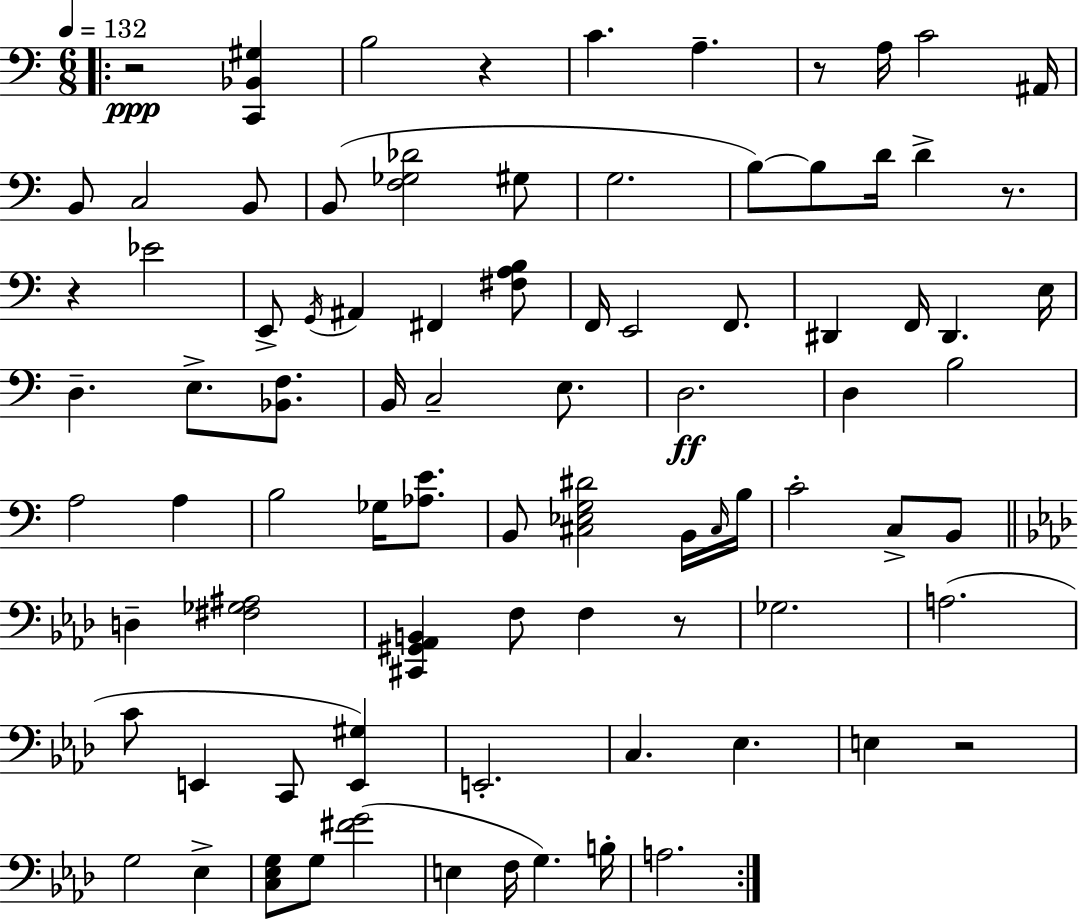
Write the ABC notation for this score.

X:1
T:
M:6/8
L:1/8
Q:1/4=132
K:Am clef=bass
|: !ppp!z4 [C,,_B,,^G,]2 | B,4 z2 | C3 !tenuto!A,3 | z A,/2 C4 ^A,,/2 |
B,, C,4 B,, | (B,, [F,_G,_D]4 ^G, | G,6 | B,-) B, D/2 !accent!D2 z3/2 |
z2 _E4 | !accent!E,, {/G,,/2} ^A,,2 ^F,,2 [^F,=A,B,] | F,,/2 E,,4 F,,3/2 | ^D,,2 F,,/2 ^D,,3 E,/2 |
!tenuto!D,3 !accent!E,3/2 [_B,,F,]3/2 | B,,/2 !tenuto!C,4 E,3/2 | !ff!D,6 | D,2 B,4 |
A,4 A,2 | B,4 _G,/2 [_A,E]3/2 | B,, [^C,_E,G,^D]4 B,,/2 {^C,/2} B,/2 | .C4 !accent!C, B,, ||
K:Ab clef=bass
!tenuto!=D,2 [^F,_G,^A,]4 | [^C,,^G,,A,,=B,,]2 F, F,2 z | _G,6 | (=A,6 |
C =E,,2 C,, [=E,,^G,]2) | .=E,,6 | C,3 E,3 | =E,2 z4 |
G,4 !accent!E,2 | [C,E,G,] G, ([^FG]4 | =E,2 F,/2 G,3) .=B,/2 | =A,6 :|